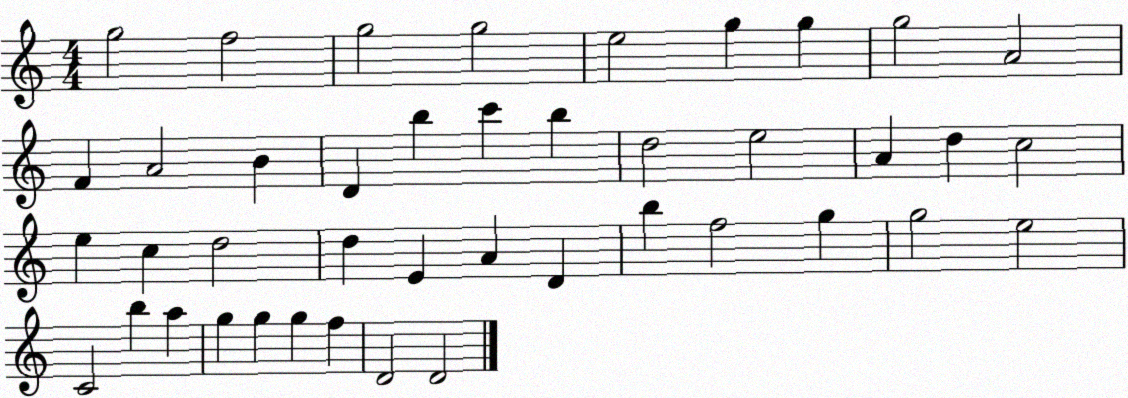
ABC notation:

X:1
T:
M:4/4
L:1/8
K:C
g4 f4 | g4 g4 | e4 g2 g2 | g4 A4 |
F2 A4 B2 | D2 b2 c'2 b2 | d4 e4 | A2 d2 c4 |
e2 c2 d4 | d2 E2 A2 D2 | b2 f4 g2 | g4 e4 |
C4 b2 a2 | g2 g2 g2 f2 | D4 D4 |]